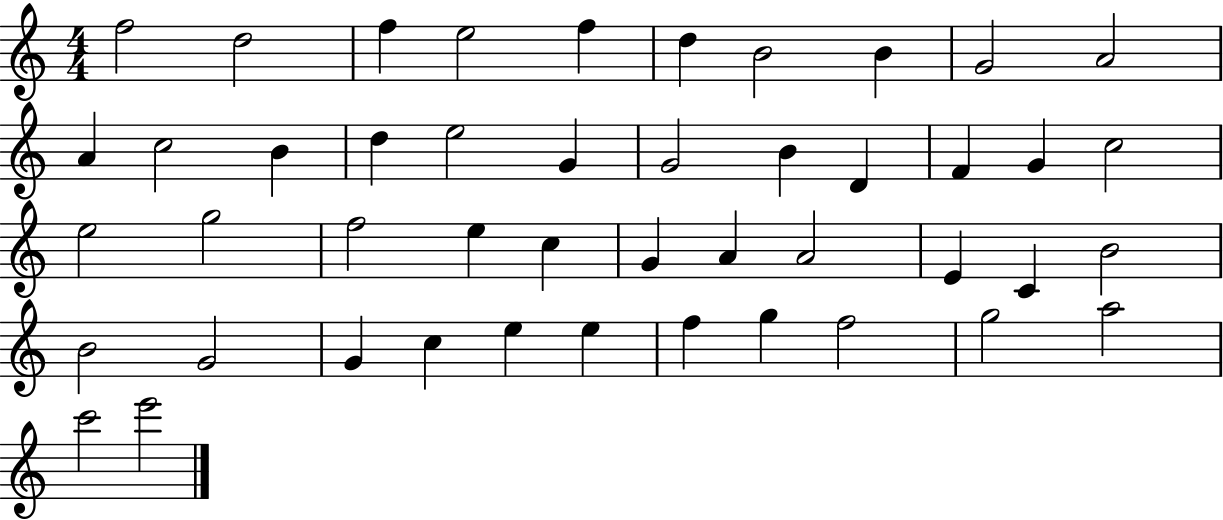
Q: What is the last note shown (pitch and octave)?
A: E6